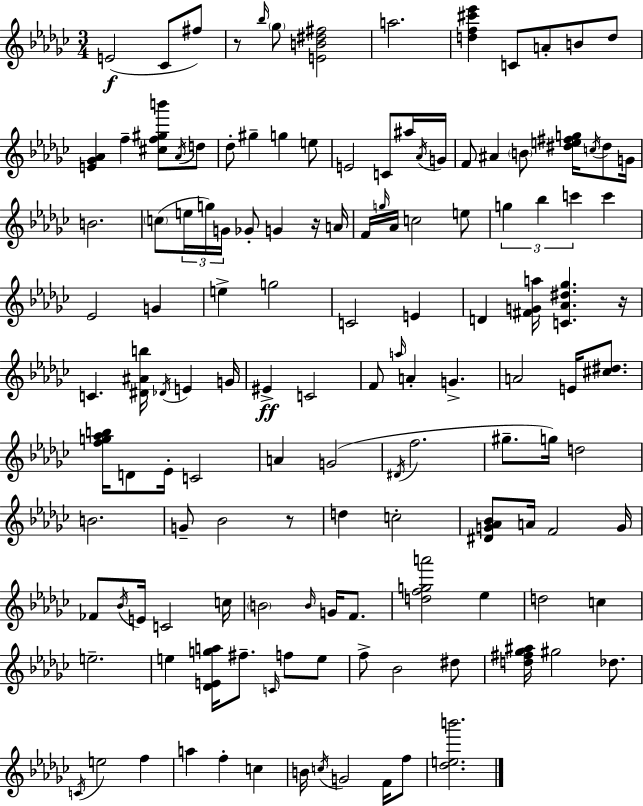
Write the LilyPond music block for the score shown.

{
  \clef treble
  \numericTimeSignature
  \time 3/4
  \key ees \minor
  e'2(\f ces'8 fis''8) | r8 \grace { bes''16 } \parenthesize ges''8 <e' b' dis'' fis''>2 | a''2. | <d'' f'' cis''' ees'''>4 c'8 a'8-. b'8 d''8 | \break <e' ges' aes'>4 f''4-- <cis'' f'' gis'' b'''>8 \acciaccatura { aes'16 } d''8 | des''8-. gis''4-- g''4 e''8 | e'2 c'8 ais''16 \acciaccatura { aes'16 } g'16 | f'8 ais'4 \parenthesize b'8 <dis'' e'' fis'' g''>16 \acciaccatura { c''16 } dis''8 g'16 | \break b'2. | \parenthesize c''8( \tuplet 3/2 { e''16 g''16) g'16 } ges'8-. g'4 r16 a'16 | f'16 \grace { g''16 } aes'16 c''2 e''8 | \tuplet 3/2 { g''4 bes''4 c'''4 } c'''4 | \break ees'2 g'4 | e''4-> g''2 | c'2 e'4 | d'4 <fis' g' a''>16 <c' aes' dis'' ges''>4. r16 | \break c'4. <dis' ais' b''>16 \acciaccatura { des'16 } e'4 g'16 | eis'4->\ff c'2 | f'8 \grace { a''16 } a'4-. g'4.-> | a'2 e'16 <cis'' dis''>8. | \break <f'' g'' aes'' b''>16 d'8 ees'16-. c'2 | a'4 g'2( | \acciaccatura { dis'16 } f''2. | gis''8.-- g''16) d''2 | \break b'2. | g'8-- bes'2 r8 | d''4 c''2-. | <dis' g' aes' bes'>8 a'16 f'2 g'16 | \break fes'8 \acciaccatura { bes'16 } e'16 c'2 c''16 | \parenthesize b'2 \grace { b'16 } g'16 f'8. | <d'' f'' g'' a'''>2 ees''4 | d''2 c''4 | \break e''2.-- | e''4 <des' e' g'' a''>16 fis''8.-- \grace { c'16 } f''8 e''8 | f''8-> bes'2 dis''8 | <d'' fis'' ges'' ais''>16 gis''2 des''8. | \break \acciaccatura { c'16 } e''2 f''4 | a''4 f''4-. c''4 | b'16 \acciaccatura { c''16 } g'2 f'16 f''8 | <des'' e'' b'''>2. | \break \bar "|."
}